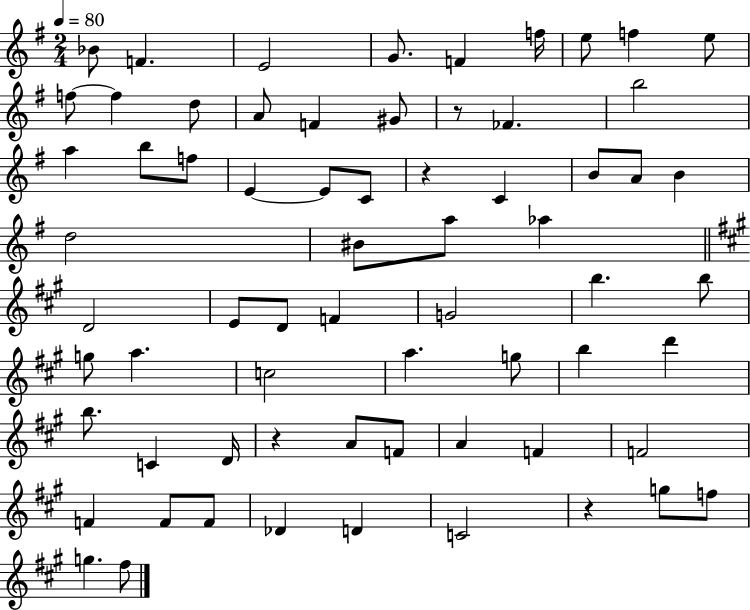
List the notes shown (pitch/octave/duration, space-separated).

Bb4/e F4/q. E4/h G4/e. F4/q F5/s E5/e F5/q E5/e F5/e F5/q D5/e A4/e F4/q G#4/e R/e Fb4/q. B5/h A5/q B5/e F5/e E4/q E4/e C4/e R/q C4/q B4/e A4/e B4/q D5/h B#4/e A5/e Ab5/q D4/h E4/e D4/e F4/q G4/h B5/q. B5/e G5/e A5/q. C5/h A5/q. G5/e B5/q D6/q B5/e. C4/q D4/s R/q A4/e F4/e A4/q F4/q F4/h F4/q F4/e F4/e Db4/q D4/q C4/h R/q G5/e F5/e G5/q. F#5/e